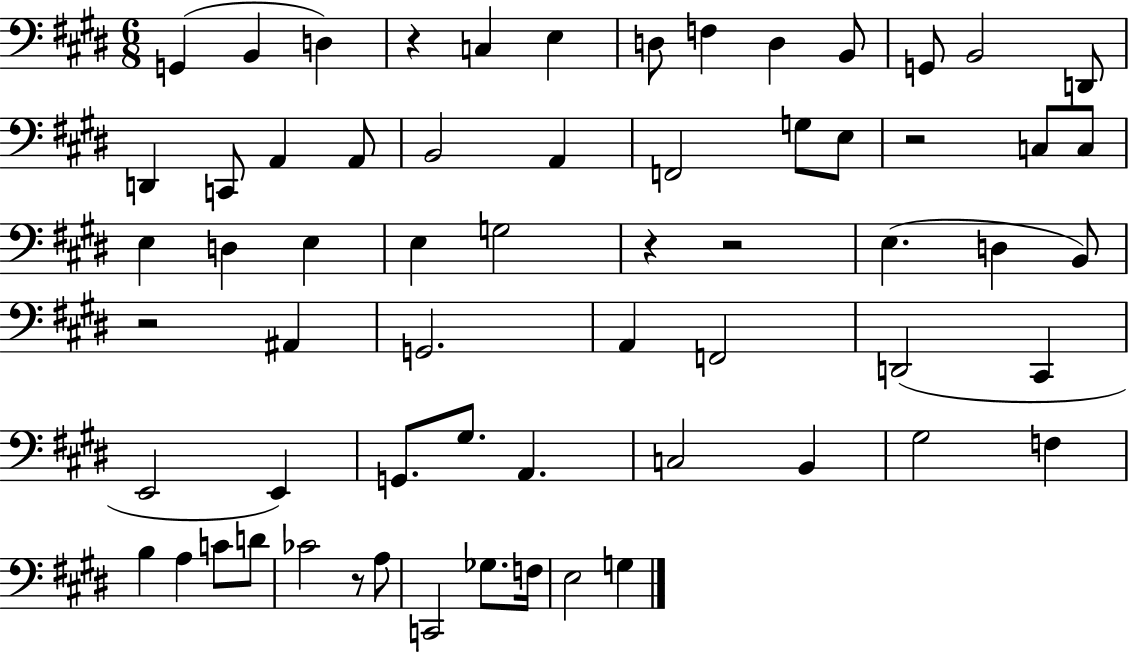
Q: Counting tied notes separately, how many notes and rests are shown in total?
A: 63